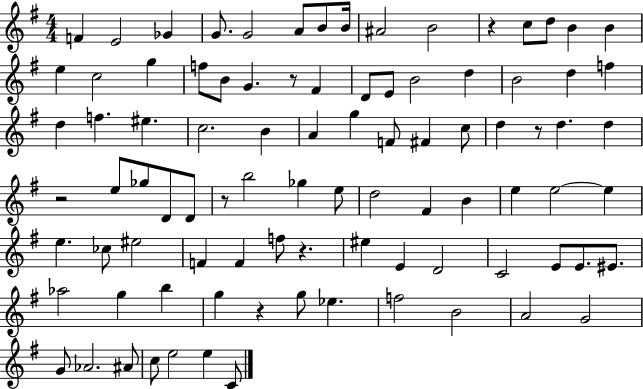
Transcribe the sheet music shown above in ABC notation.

X:1
T:
M:4/4
L:1/8
K:G
=F2 E4 _G2 | G3/2 G4 A B B/2 | ^A4 B4 | z2 c d B2 B2 |
e2 c4 g2 | =f B G3 z ^F2 | D E B4 d2 | B4 d2 =f2 |
d2 =f3 ^e3 | c6 B2 | A2 g2 =F ^F2 c | d2 z d3 d2 |
z4 e _g D D | z b4 _g2 e | d4 F2 B2 | e2 e4- e2 |
e3 _c ^e4 | =F2 =F2 =f z3 | ^e2 =E2 D4 | C4 E E3/2 ^E3/2 |
_a4 g2 b2 | g2 z2 g _e3 | =f4 B4 | A4 G4 |
G _A6 ^A | c e4 e2 C |]